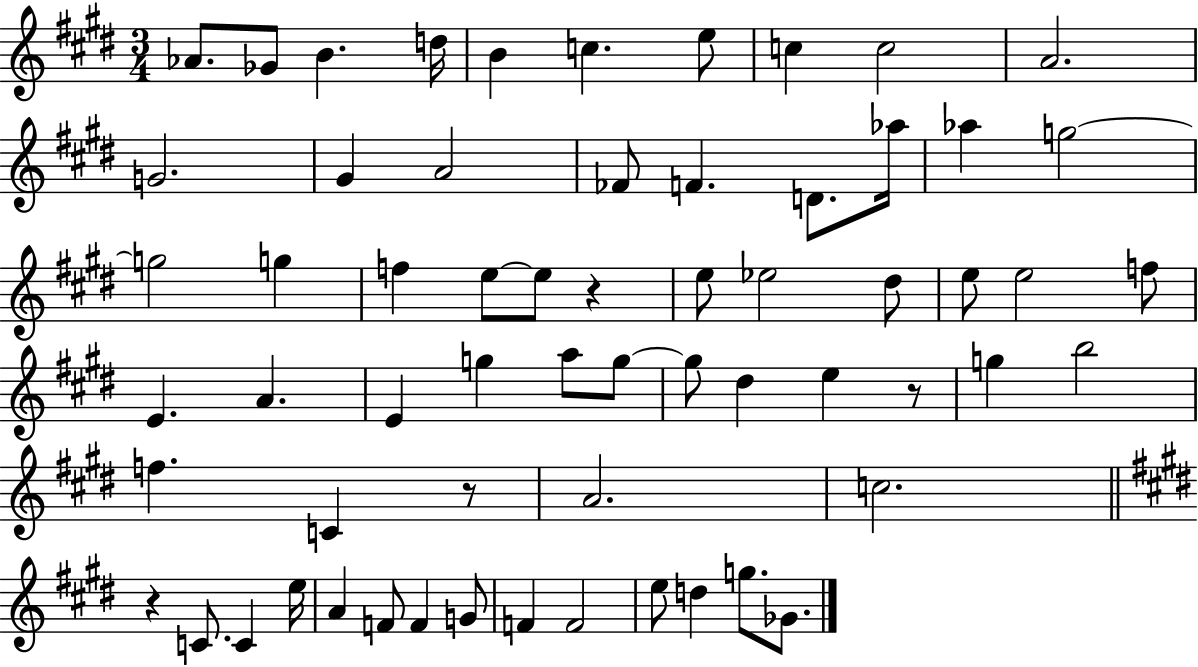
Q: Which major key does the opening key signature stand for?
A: E major